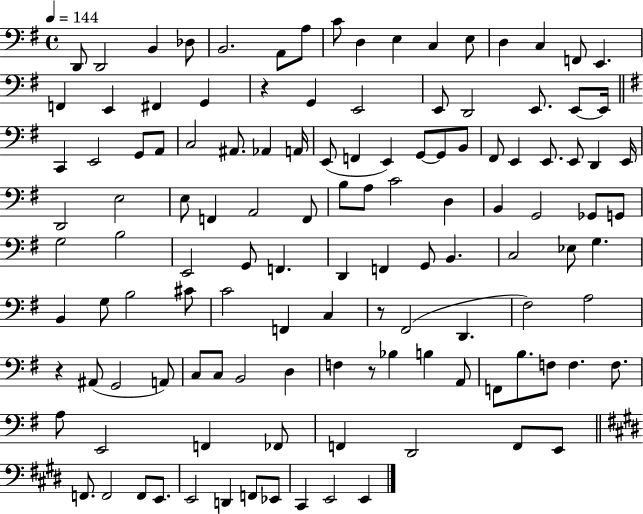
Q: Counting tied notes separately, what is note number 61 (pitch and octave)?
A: G2